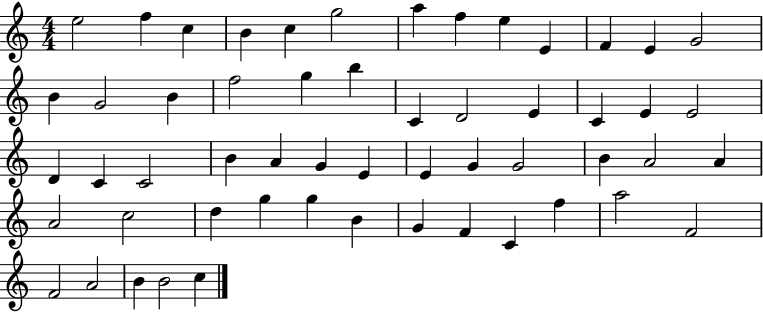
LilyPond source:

{
  \clef treble
  \numericTimeSignature
  \time 4/4
  \key c \major
  e''2 f''4 c''4 | b'4 c''4 g''2 | a''4 f''4 e''4 e'4 | f'4 e'4 g'2 | \break b'4 g'2 b'4 | f''2 g''4 b''4 | c'4 d'2 e'4 | c'4 e'4 e'2 | \break d'4 c'4 c'2 | b'4 a'4 g'4 e'4 | e'4 g'4 g'2 | b'4 a'2 a'4 | \break a'2 c''2 | d''4 g''4 g''4 b'4 | g'4 f'4 c'4 f''4 | a''2 f'2 | \break f'2 a'2 | b'4 b'2 c''4 | \bar "|."
}